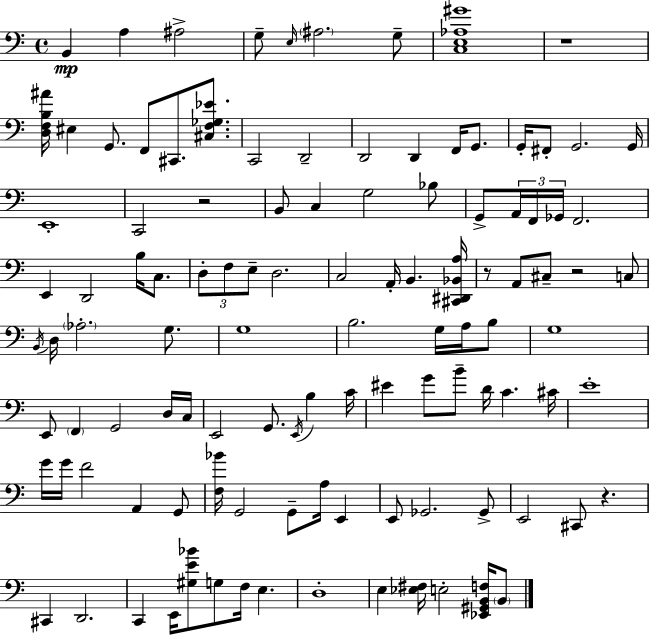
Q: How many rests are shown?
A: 5